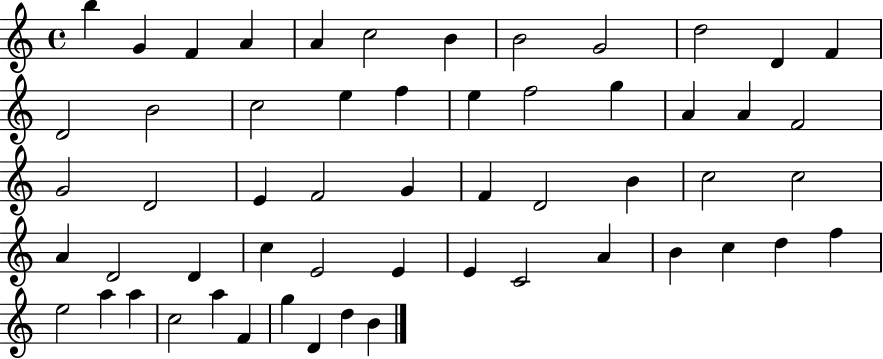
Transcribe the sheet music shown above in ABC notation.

X:1
T:
M:C
L:1/8
K:C
b2 G2 F2 A2 | A2 c4 B2 | B4 G4 | d4 D2 F2 |
D4 B4 | c4 e2 f2 | e2 f4 g2 | A2 A2 F4 |
G4 D4 | E2 F4 G2 | F2 D4 B2 | c4 c4 |
A2 D4 D2 | c2 E4 E2 | E2 C4 A2 | B2 c2 d2 f2 |
e4 a2 a2 | c4 a2 F2 | g2 D2 d2 B2 |]